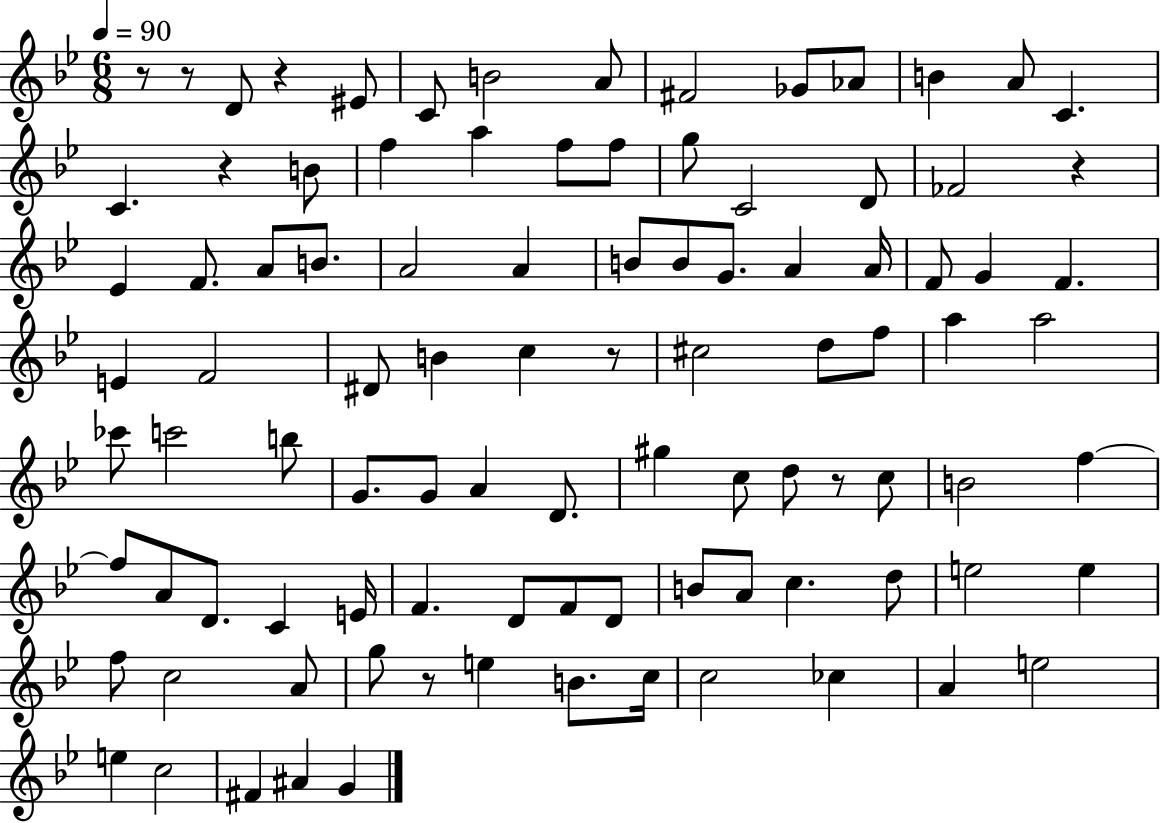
R/e R/e D4/e R/q E#4/e C4/e B4/h A4/e F#4/h Gb4/e Ab4/e B4/q A4/e C4/q. C4/q. R/q B4/e F5/q A5/q F5/e F5/e G5/e C4/h D4/e Fb4/h R/q Eb4/q F4/e. A4/e B4/e. A4/h A4/q B4/e B4/e G4/e. A4/q A4/s F4/e G4/q F4/q. E4/q F4/h D#4/e B4/q C5/q R/e C#5/h D5/e F5/e A5/q A5/h Cb6/e C6/h B5/e G4/e. G4/e A4/q D4/e. G#5/q C5/e D5/e R/e C5/e B4/h F5/q F5/e A4/e D4/e. C4/q E4/s F4/q. D4/e F4/e D4/e B4/e A4/e C5/q. D5/e E5/h E5/q F5/e C5/h A4/e G5/e R/e E5/q B4/e. C5/s C5/h Cb5/q A4/q E5/h E5/q C5/h F#4/q A#4/q G4/q